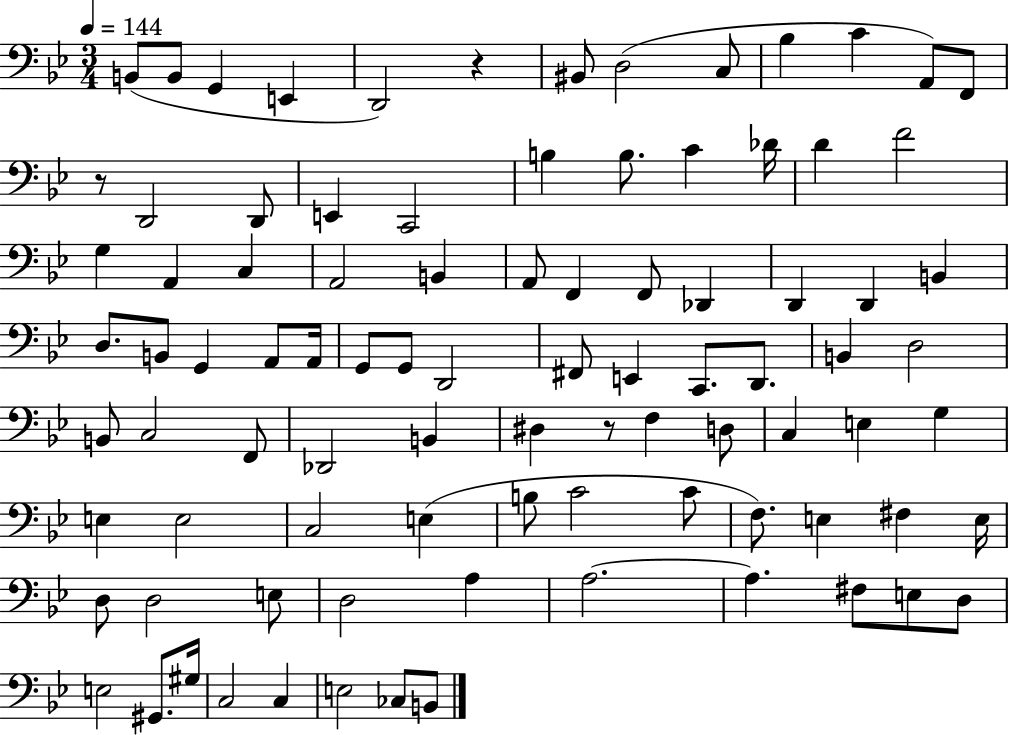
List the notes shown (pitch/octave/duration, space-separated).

B2/e B2/e G2/q E2/q D2/h R/q B#2/e D3/h C3/e Bb3/q C4/q A2/e F2/e R/e D2/h D2/e E2/q C2/h B3/q B3/e. C4/q Db4/s D4/q F4/h G3/q A2/q C3/q A2/h B2/q A2/e F2/q F2/e Db2/q D2/q D2/q B2/q D3/e. B2/e G2/q A2/e A2/s G2/e G2/e D2/h F#2/e E2/q C2/e. D2/e. B2/q D3/h B2/e C3/h F2/e Db2/h B2/q D#3/q R/e F3/q D3/e C3/q E3/q G3/q E3/q E3/h C3/h E3/q B3/e C4/h C4/e F3/e. E3/q F#3/q E3/s D3/e D3/h E3/e D3/h A3/q A3/h. A3/q. F#3/e E3/e D3/e E3/h G#2/e. G#3/s C3/h C3/q E3/h Cb3/e B2/e